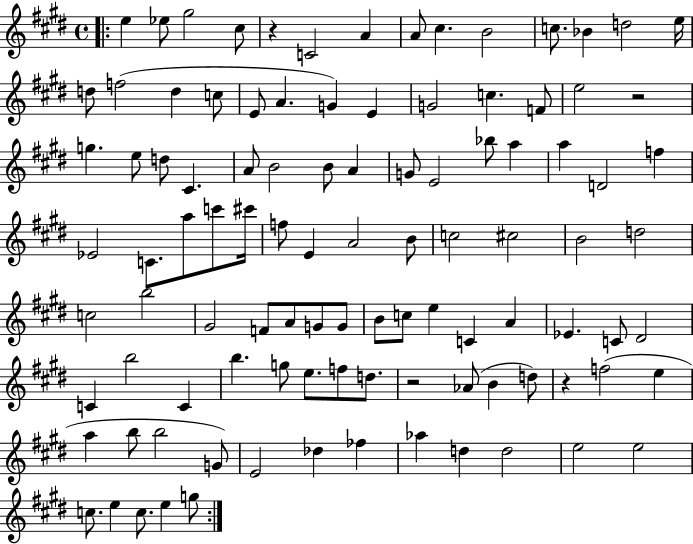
X:1
T:
M:C
L:1/8
K:E
|: e2 _e g4 c | z2 =C4 A2 | A c3 B4 | =c3/2 _B2 =d4 e/2 |
=d (=f4 =d2 =c | E A3 =G2) E2 | =G4 =c3 =F | e4 z4 |
=g3 e =d C3 | A B4 B A2 | =G E4 _b a2 | a2 =D4 =f2 |
_E4 =C3/2 a =c' ^c'/2 | =f E2 A4 B | =c4 ^c4 | B4 =d4 |
=c4 b4 | G4 =F A =G =G | B =c e2 =C2 A2 | _E3 =C D4 |
=C2 b4 =C2 | b3 =g e3/2 =f =d3/2 | z4 (_A B2 =d) | z2 (=f4 e2 |
a2 b b4 =G) | E4 _d2 _f2 | _a2 =d2 =d4 | e4 e4 |
=c3/2 e2 =c3/2 e2 =g :|